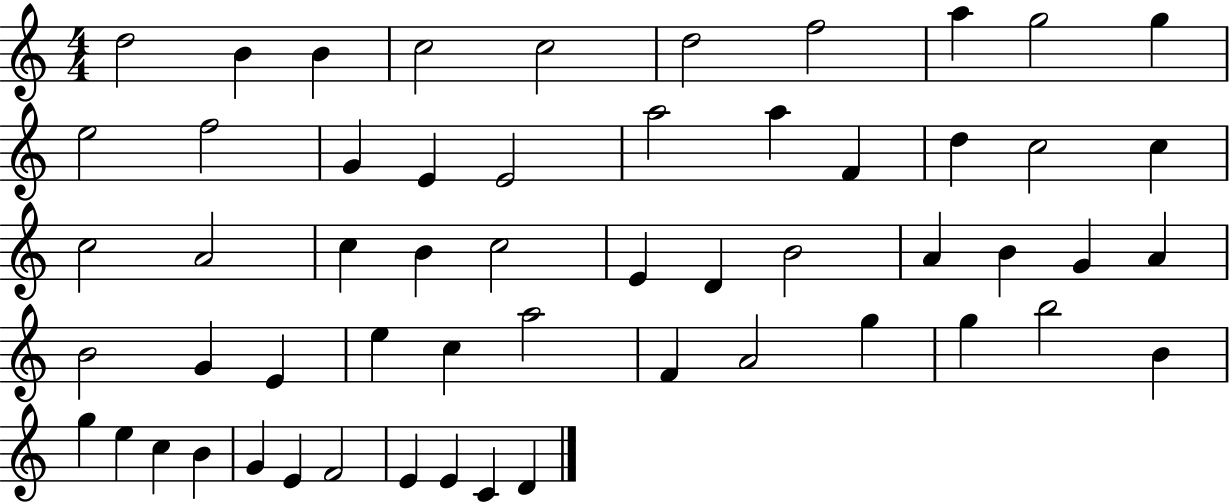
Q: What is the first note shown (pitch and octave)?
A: D5